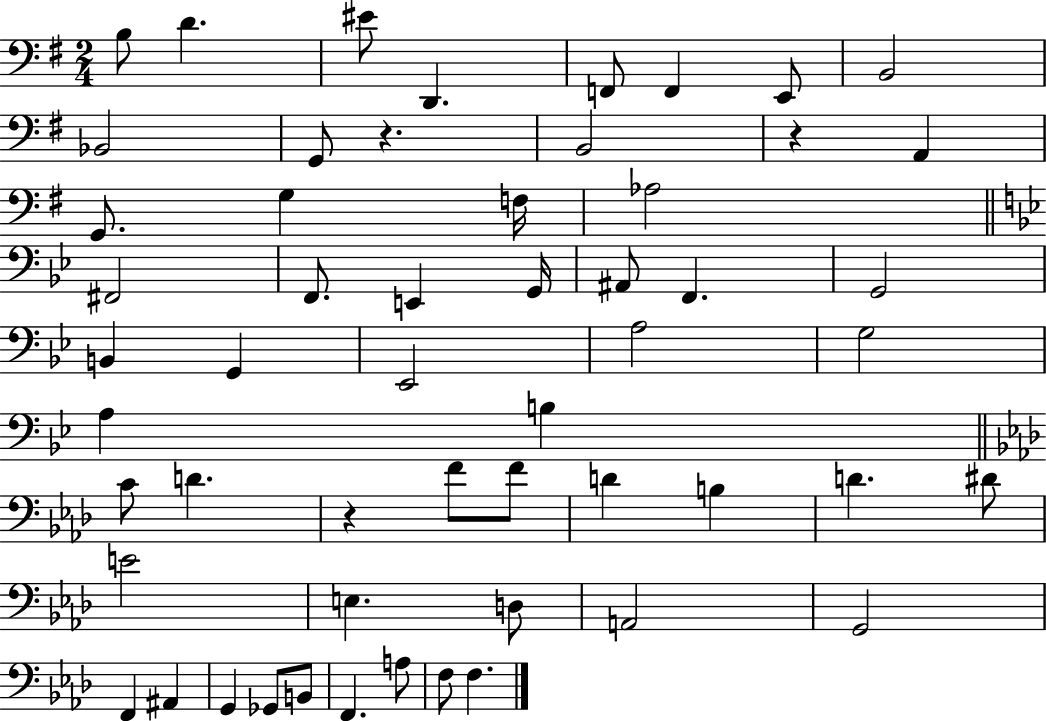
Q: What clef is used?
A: bass